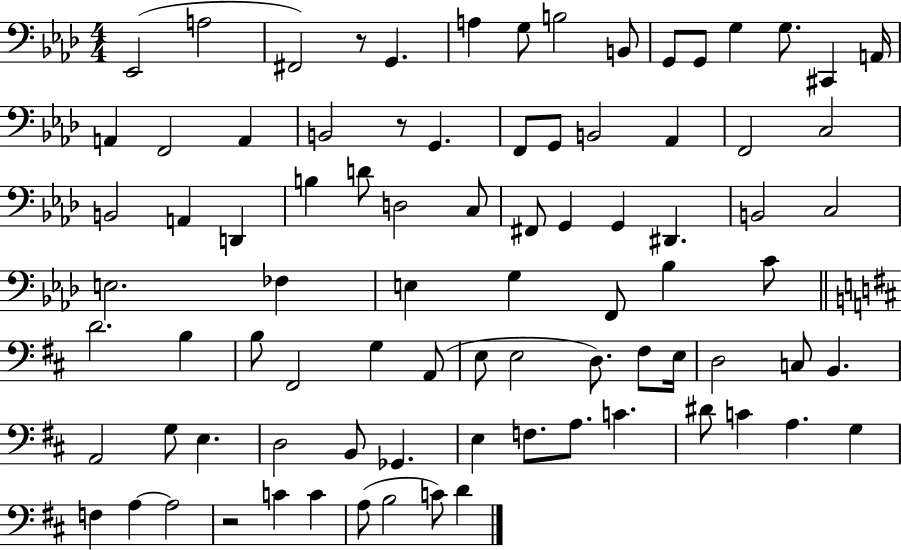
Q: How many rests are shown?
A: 3